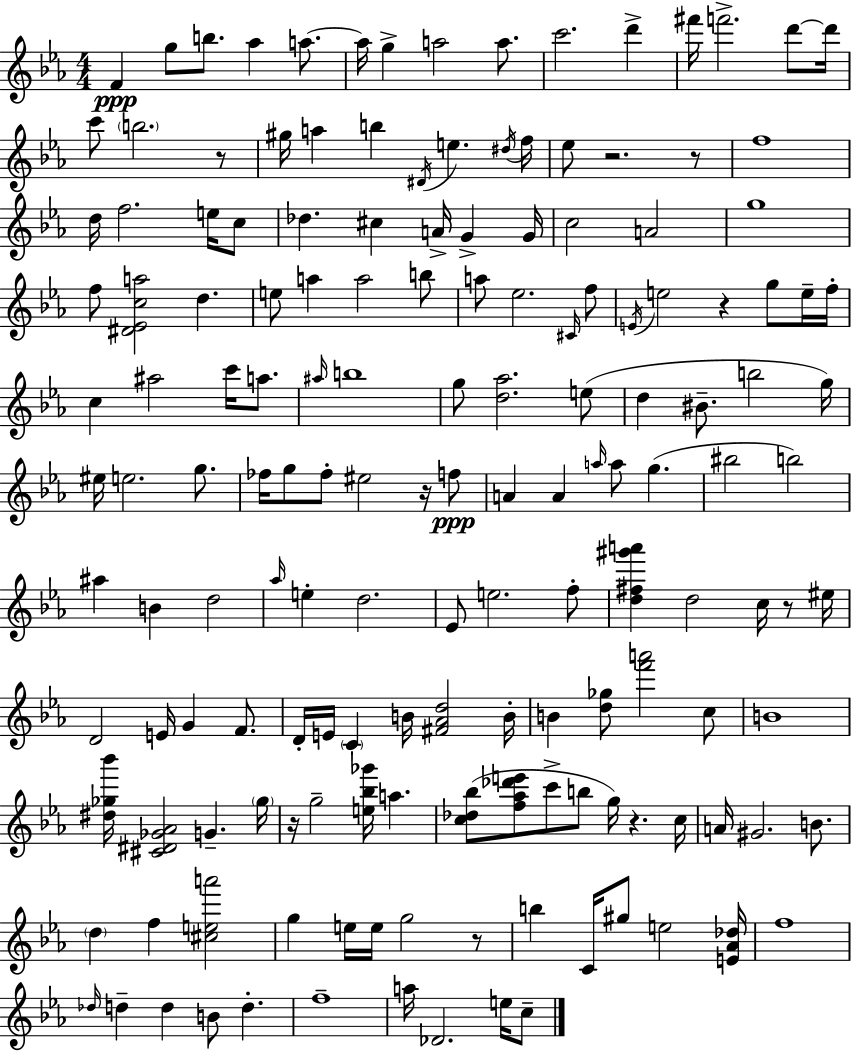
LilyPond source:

{
  \clef treble
  \numericTimeSignature
  \time 4/4
  \key ees \major
  f'4\ppp g''8 b''8. aes''4 a''8.~ | a''16 g''4-> a''2 a''8. | c'''2. d'''4-> | fis'''16 f'''2.-> d'''8~ d'''16 | \break c'''8 \parenthesize b''2. r8 | gis''16 a''4 b''4 \acciaccatura { dis'16 } e''4. \acciaccatura { dis''16 } f''16 | ees''8 r2. r8 | f''1 | \break d''16 f''2. e''16 c''8 | des''4. cis''4 a'16-> g'4-> g'16 | c''2 a'2 | g''1 | \break f''8 <dis' ees' c'' a''>2 d''4. | e''8 a''4 a''2 b''8 | a''8 ees''2. \grace { cis'16 } f''8 | \acciaccatura { e'16 } e''2 r4 g''8 e''16-- f''16-. | \break c''4 ais''2 c'''16 a''8. | \grace { ais''16 } b''1 | g''8 <d'' aes''>2. e''8( | d''4 bis'8.-- b''2 g''16) | \break eis''16 e''2. g''8. | fes''16 g''8 fes''8-. eis''2 r16 f''8\ppp | a'4 a'4 \grace { a''16 } a''8 g''4.( | bis''2 b''2) | \break ais''4 b'4 d''2 | \grace { aes''16 } e''4-. d''2. | ees'8 e''2. f''8-. | <d'' fis'' gis''' a'''>4 d''2 c''16 r8 eis''16 | \break d'2 e'16 g'4 f'8. | d'16-. e'16 \parenthesize c'4 b'16 <fis' aes' d''>2 b'16-. | b'4 <d'' ges''>8 <f''' a'''>2 c''8 | b'1 | \break <dis'' ges'' bes'''>16 <cis' dis' ges' aes'>2 g'4.-- \parenthesize ges''16 | r16 g''2-- <e'' bes'' ges'''>16 a''4. | <c'' des'' bes''>8( <f'' aes'' des''' e'''>8 c'''8-> b''8 g''16) r4. c''16 | a'16 gis'2. b'8. | \break \parenthesize d''4 f''4 <cis'' e'' a'''>2 | g''4 e''16 e''16 g''2 r8 | b''4 c'16 gis''8 e''2 <e' aes' des''>16 | f''1 | \break \grace { des''16 } d''4-- d''4 b'8 d''4.-. | f''1-- | a''16 des'2. e''16 c''8-- | \bar "|."
}